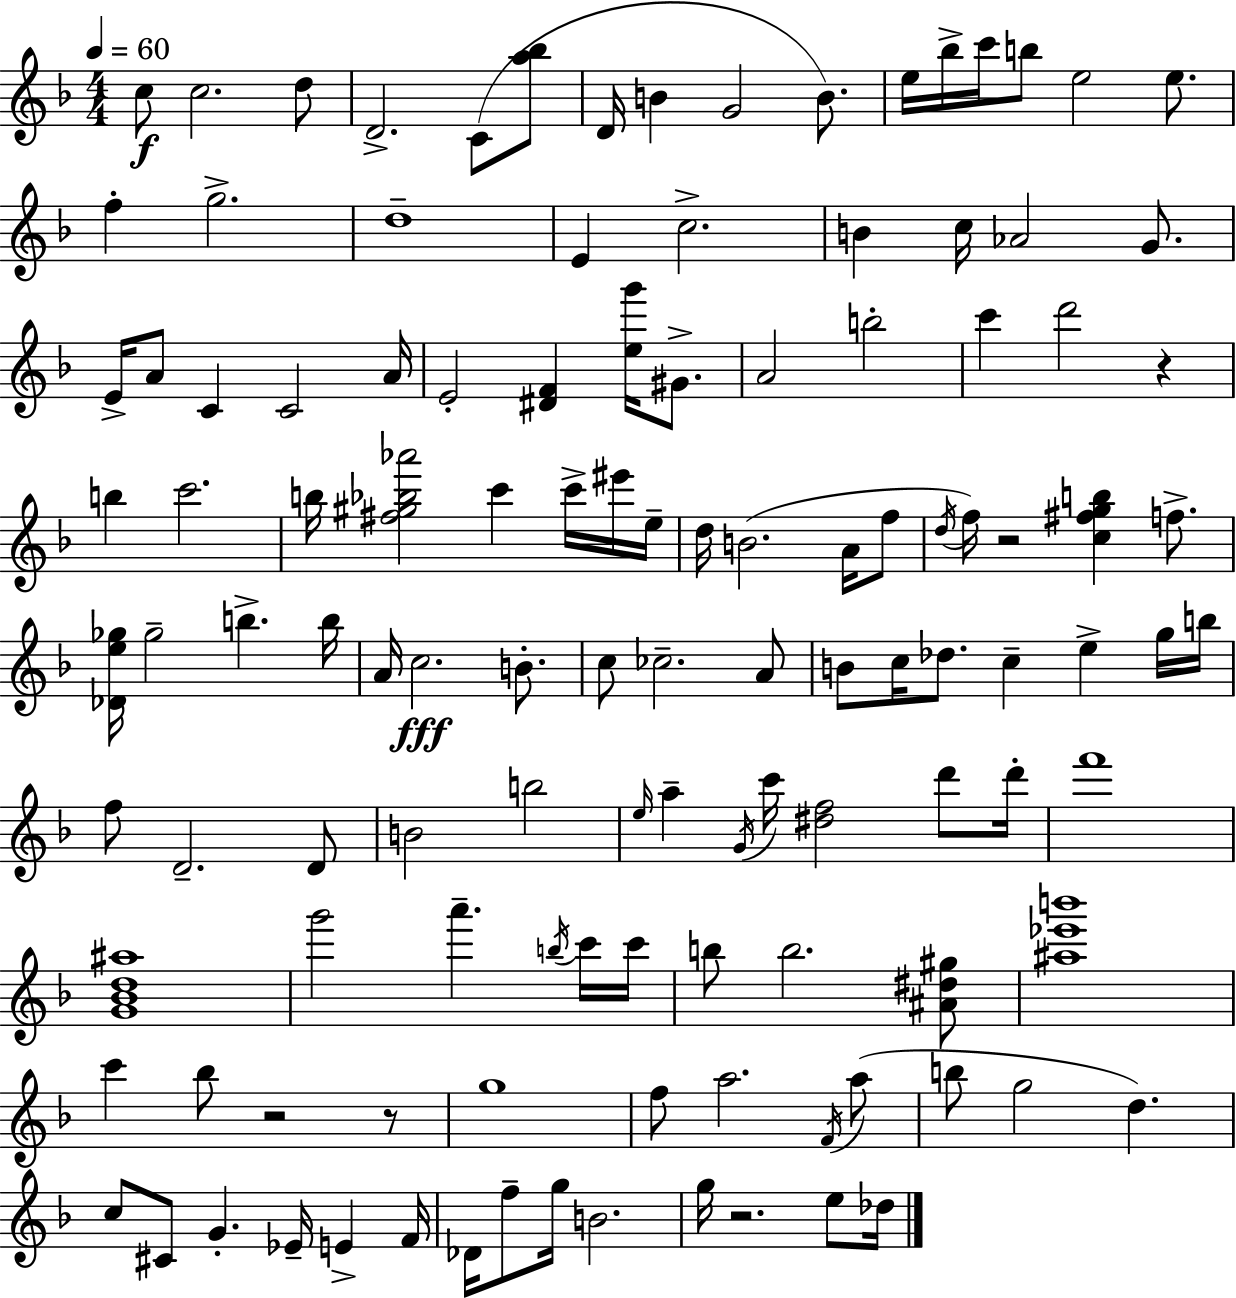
X:1
T:
M:4/4
L:1/8
Q:1/4=60
K:Dm
!f!c c6 d | !accent!D6 (C [ab] | D/2 =B2 G4 =B3/2) | e/2 !accent!b/2 c'/2 =b e4 e3/2 |
.f2 !accent!g6 | !tenuto!d8 | E2 !accent!c6 | =B2 c/2 _A4 G3/2 |
!accent!E/2 A C2 C4 A/2 | .E4 [^DF]2 [eg']/2 !accent!^G3/2 | A4 .=b4 | c'2 d'4 z2 |
=b2 c'6 | =b/2 [^f^g_b_a']4 c'2 !accent!c'/2 ^e'/2 !tenuto!=e/2 | d/2 (=B6 A/2 f | {/d/2} f/2) z4 [c^fg=b]2 !accent!=f3/2 |
[_De_g]/2 !tenuto!_g4 !accent!=b3 =b/2 | A/2 !fff!c6 .=B3/2 | c !tenuto!_c6 A | =B c/2 _d3/2 !tenuto!c2 !accent!e2 g/2 =b/2 |
f !tenuto!D6 D | =B4 =b4 | {e/2} !tenuto!a2 {/G/2} c'/2 [^df]4 =d' .=d'/2 | f'8 |
[GBd^a]8 | g'4 !tenuto!a'3 {/=b/2} c'/2 c'/2 | =b =b6 [^A^d^g] | [^a_e'=b']8 |
c'2 b z4 z | g8 | f a6 {/F/2} (a | =b g4 d3) |
c ^C .G3 !tenuto!_E/2 !accent!=E2 F/2 | _D/2 !tenuto!f g/2 =B6 | g/2 z6 e _d/2 |]